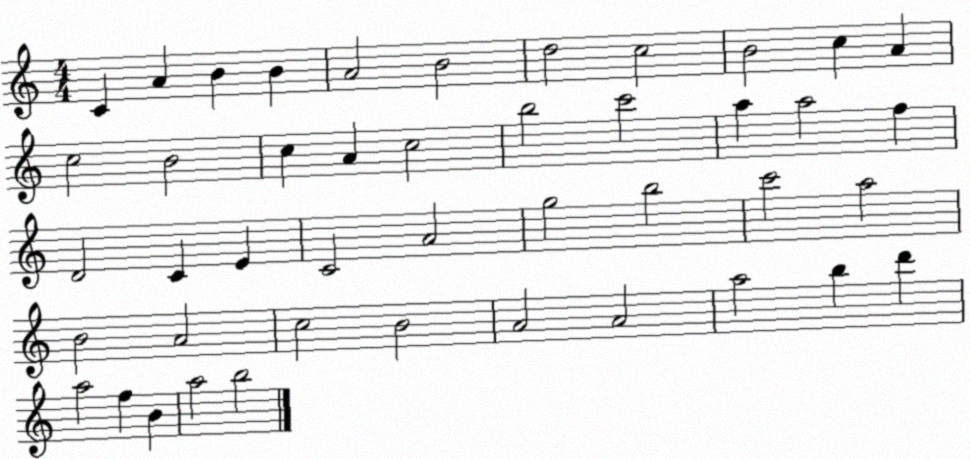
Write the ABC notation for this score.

X:1
T:
M:4/4
L:1/8
K:C
C2 A2 B2 B2 | A4 B4 | d4 c4 | B4 c2 A2 |
c4 B4 | c2 A2 c4 | b4 c'4 | a2 a4 f2 |
D4 C2 E2 | C4 A4 | g4 b4 | c'4 a4 |
B4 A4 | c4 B4 | A4 A4 | a4 b2 d'2 |
a4 f2 B2 | a4 b4 |]